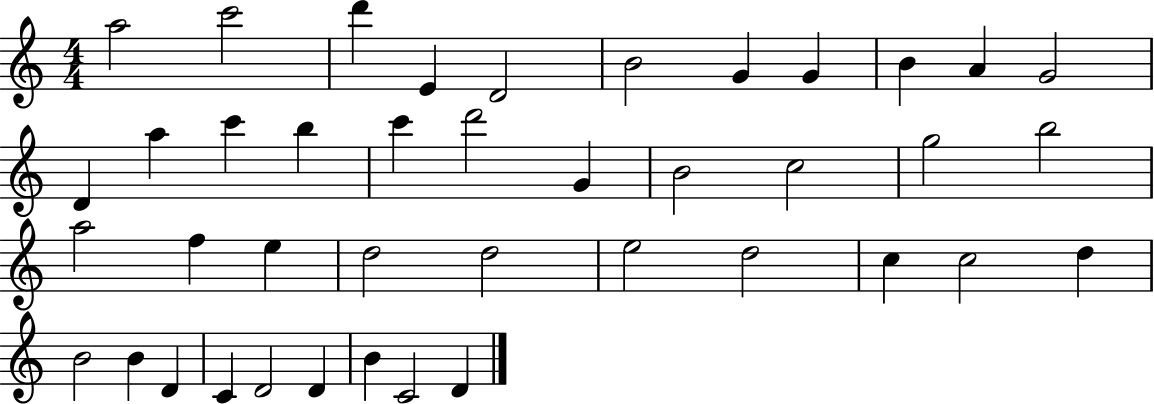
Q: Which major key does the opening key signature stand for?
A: C major